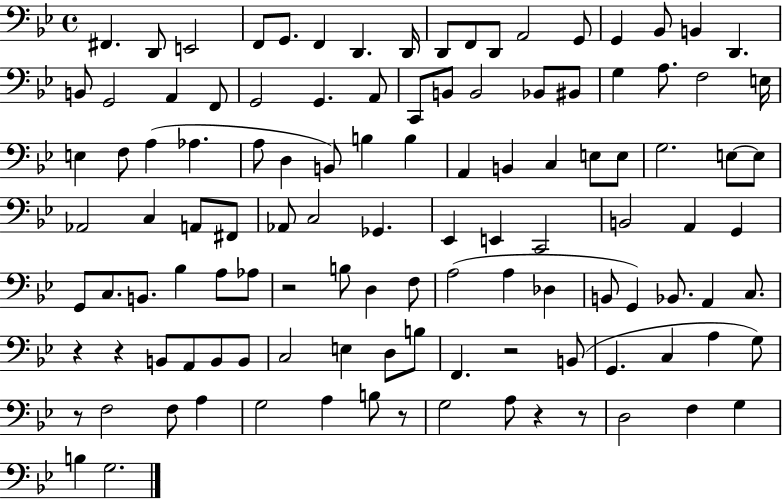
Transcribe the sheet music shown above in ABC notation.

X:1
T:
M:C
L:1/8
K:Bb clef=bass
^F,,3 D,, =E,,4 | F,, G,,3/2 F,,2 D,,3 D,,/2 | D,, F,, D,, A,,4 G,, | G,,2 B,, =B,,2 D,,3 |
=B,, G,,4 A,,2 F,, | G,,4 G,,3 A,, | C,, =B,, =B,,4 _B,, ^B,, | G,2 A,3/2 F,4 =E,/2 |
=E,2 F, (A,2 _A,3 | A, D,2 =B,,) =B,2 =B,2 | A,,2 =B,,2 C,2 =E, =E, | G,6 =E,- =E, |
_A,,4 C,2 =A,, ^F,, | _A,, C,4 _G,,3 | E,,2 =E,,2 C,,4 | =B,,4 A,,2 G,,2 |
G,, C,3/2 =B,,3/2 _B,2 A, _A, | z4 =B, D,2 F, | (A,4 A,2 _D,2 | =B,, G,,2) _B,,3/2 A,,2 C,3/2 |
z2 z2 =B,, A,, =B,, =B,, | C,4 =E,2 D, =B, | F,,3 z4 (=B,, | G,,3 C,2 A,2 G,) |
z F,4 F, A,2 | G,4 A,2 =B, z | G,4 A, z2 z | D,4 F,2 G,2 |
=B,2 G,6 |]